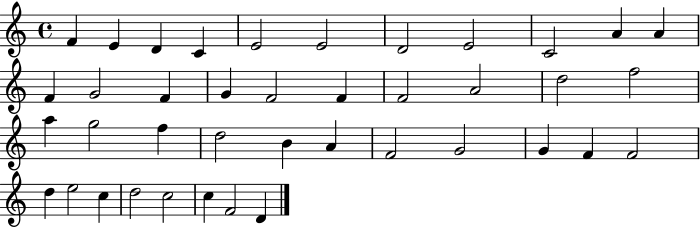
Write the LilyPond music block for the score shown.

{
  \clef treble
  \time 4/4
  \defaultTimeSignature
  \key c \major
  f'4 e'4 d'4 c'4 | e'2 e'2 | d'2 e'2 | c'2 a'4 a'4 | \break f'4 g'2 f'4 | g'4 f'2 f'4 | f'2 a'2 | d''2 f''2 | \break a''4 g''2 f''4 | d''2 b'4 a'4 | f'2 g'2 | g'4 f'4 f'2 | \break d''4 e''2 c''4 | d''2 c''2 | c''4 f'2 d'4 | \bar "|."
}